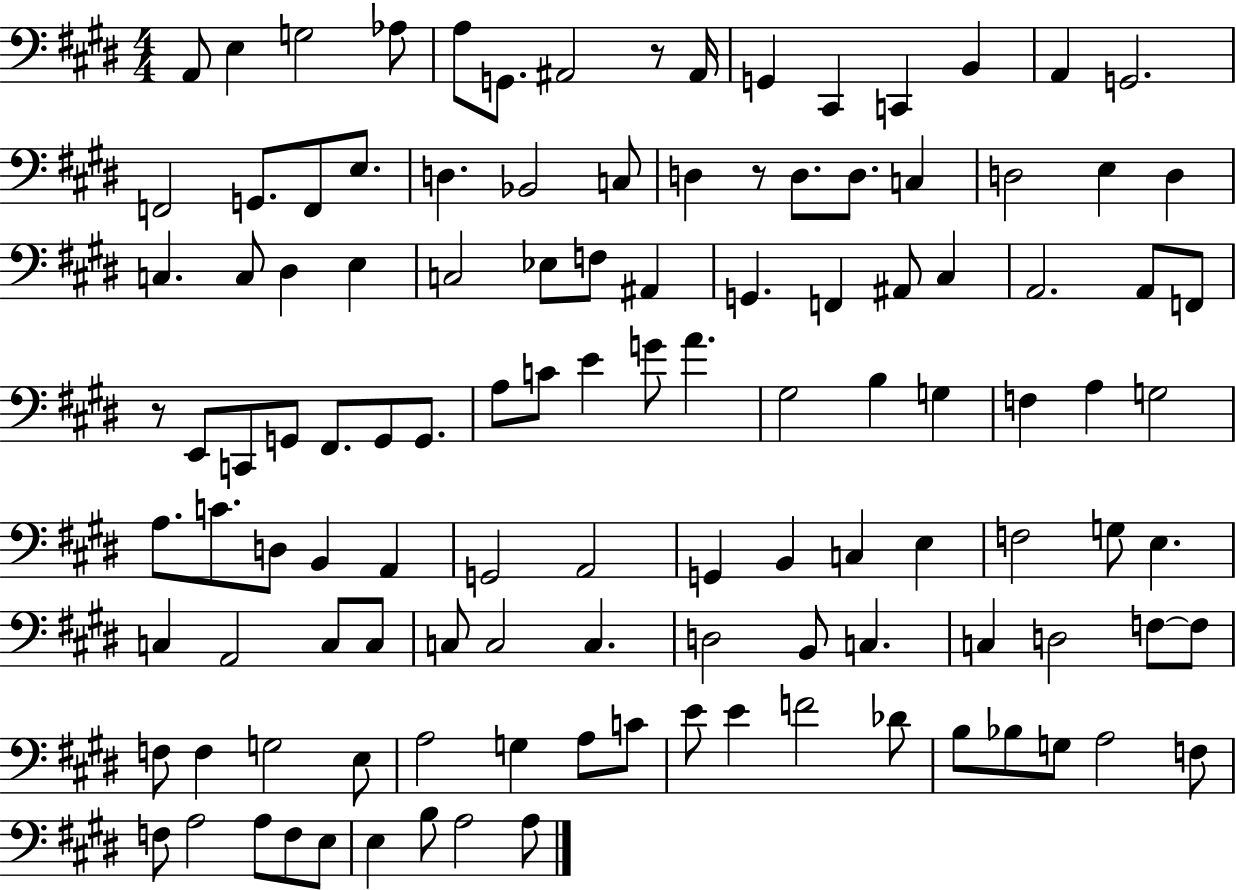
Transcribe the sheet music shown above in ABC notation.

X:1
T:
M:4/4
L:1/8
K:E clef=bass
A,, E,2 =G,4 _A, | A, =G,,3/2 ^A,,4 z ^A,,/2 | =G,,2 C,,2 =C,,2 B,,2 | A,,2 =G,,6 |
=F,,4 =G,,3/2 =F,, E,3/2 | =D,3 _B,,4 =C, | =D,2 z =D,3/2 =D,3/2 =C,2 | =D,4 E,2 =D,2 |
=C,3 =C, D,2 E,2 | =C,4 _E, =F, ^A,,2 | =G,,3 =F,,2 ^A,, C,2 | A,,6 A,, =F,, |
z E,, =C,, =G,, F,,3/2 =G,, =G,,3/2 | A, =C E2 =G A3 | G,4 B,2 =G,2 | =F,2 A,2 =G,4 |
A,3/2 =C3/2 =D, B,,2 A,,2 | =G,,4 A,,4 | =G,,2 B,,2 =C,2 E,2 | =F,4 =G, E,3 |
=C,2 A,,4 =C, =C, | =C, =C,4 =C,3 | =D,4 B,, =C,3 | =C,2 =D,4 =F,- =F, |
=F, =F,2 =G,4 E, | A,4 =G,2 A, =C | E E2 =F4 _D | B, _B, =G, A,4 =F, |
=F, A,4 A, =F, E, | E,2 B, A,4 A, |]